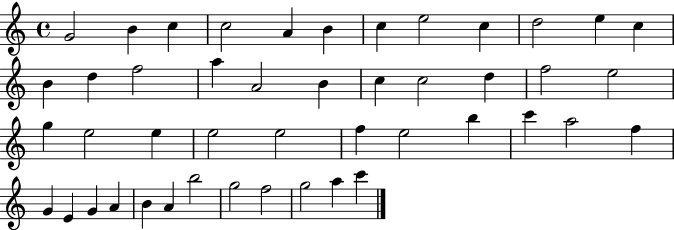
G4/h B4/q C5/q C5/h A4/q B4/q C5/q E5/h C5/q D5/h E5/q C5/q B4/q D5/q F5/h A5/q A4/h B4/q C5/q C5/h D5/q F5/h E5/h G5/q E5/h E5/q E5/h E5/h F5/q E5/h B5/q C6/q A5/h F5/q G4/q E4/q G4/q A4/q B4/q A4/q B5/h G5/h F5/h G5/h A5/q C6/q